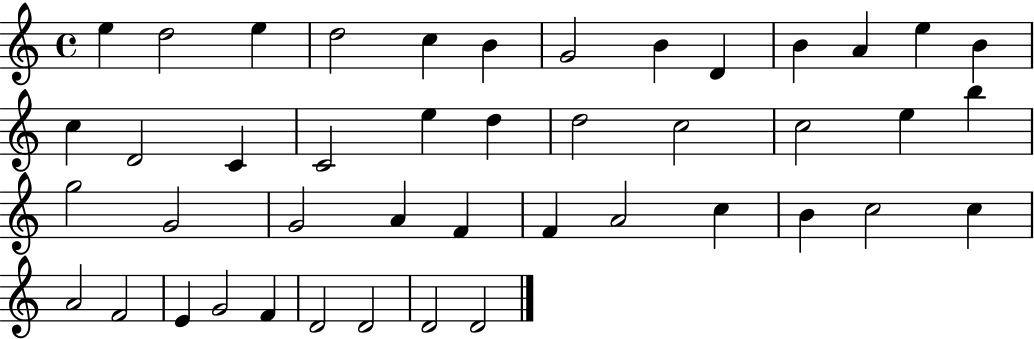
X:1
T:
M:C
L:1/8
K:C
e2 d4 e2 | d4 c2 B2 | G4 B2 D2 | B2 A2 e2 B2 |
c2 D4 C2 | C4 e2 d2 | d4 c4 | c4 e2 b2 |
g4 G4 | G4 A2 F2 | F2 A4 c2 | B2 c4 c2 |
A4 F4 | E2 G4 F2 | D4 D4 | D4 D4 |]